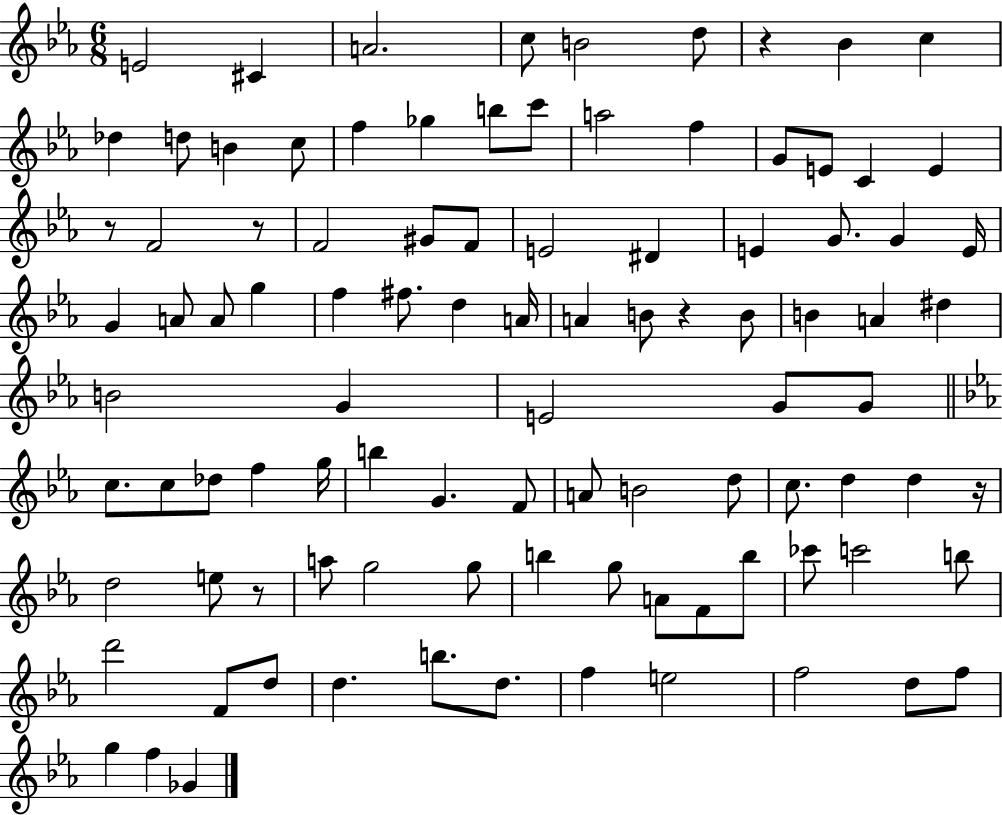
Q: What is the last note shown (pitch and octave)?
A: Gb4